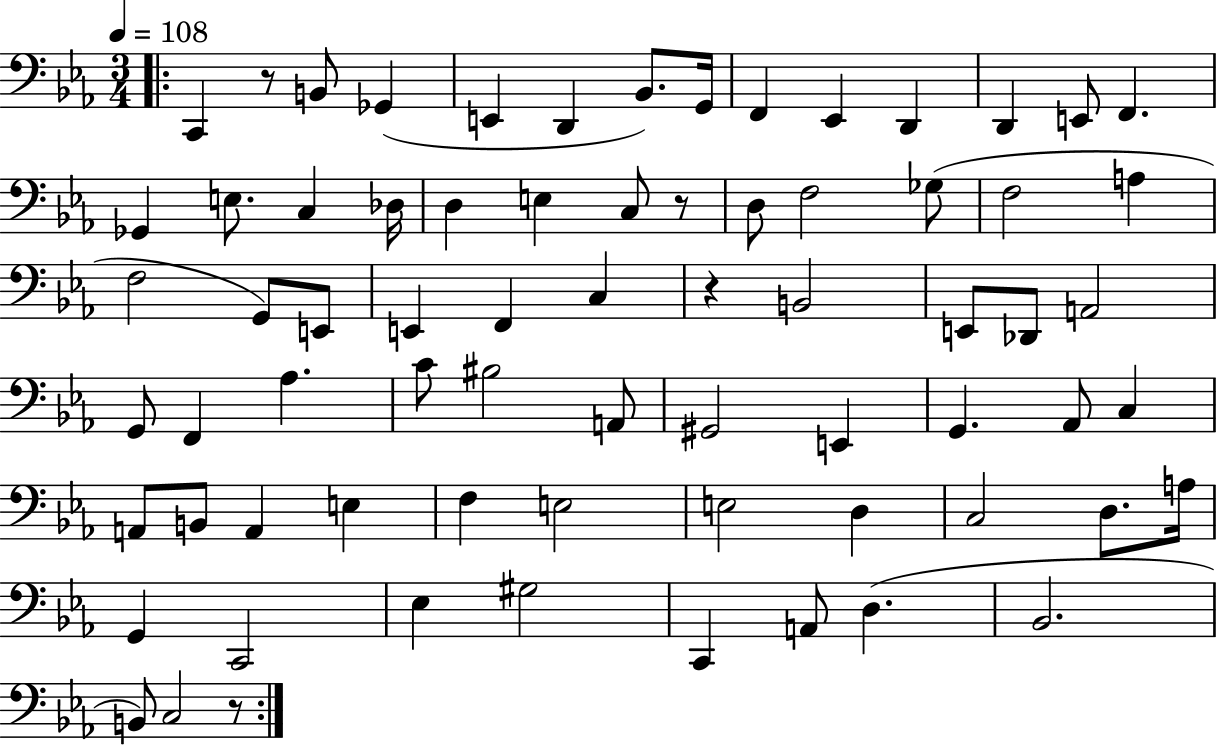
C2/q R/e B2/e Gb2/q E2/q D2/q Bb2/e. G2/s F2/q Eb2/q D2/q D2/q E2/e F2/q. Gb2/q E3/e. C3/q Db3/s D3/q E3/q C3/e R/e D3/e F3/h Gb3/e F3/h A3/q F3/h G2/e E2/e E2/q F2/q C3/q R/q B2/h E2/e Db2/e A2/h G2/e F2/q Ab3/q. C4/e B#3/h A2/e G#2/h E2/q G2/q. Ab2/e C3/q A2/e B2/e A2/q E3/q F3/q E3/h E3/h D3/q C3/h D3/e. A3/s G2/q C2/h Eb3/q G#3/h C2/q A2/e D3/q. Bb2/h. B2/e C3/h R/e